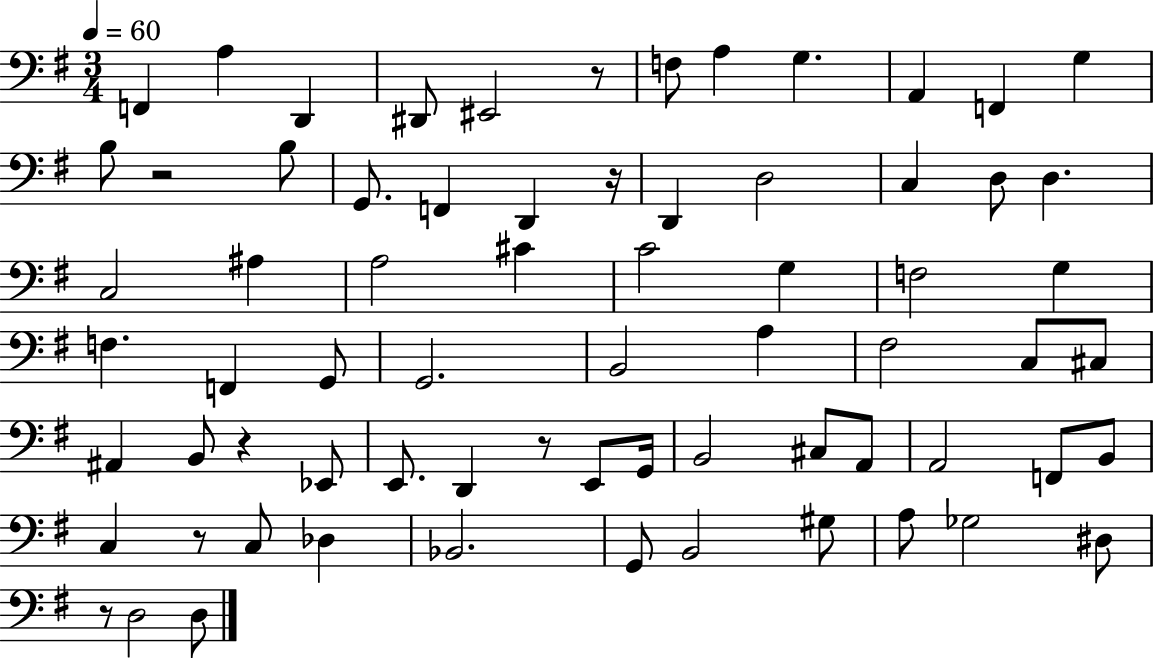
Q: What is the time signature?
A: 3/4